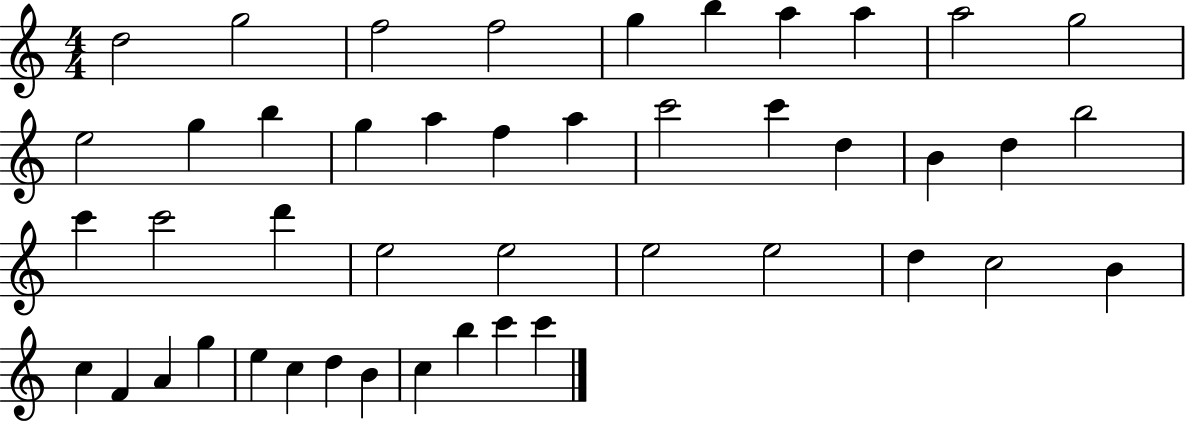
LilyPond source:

{
  \clef treble
  \numericTimeSignature
  \time 4/4
  \key c \major
  d''2 g''2 | f''2 f''2 | g''4 b''4 a''4 a''4 | a''2 g''2 | \break e''2 g''4 b''4 | g''4 a''4 f''4 a''4 | c'''2 c'''4 d''4 | b'4 d''4 b''2 | \break c'''4 c'''2 d'''4 | e''2 e''2 | e''2 e''2 | d''4 c''2 b'4 | \break c''4 f'4 a'4 g''4 | e''4 c''4 d''4 b'4 | c''4 b''4 c'''4 c'''4 | \bar "|."
}